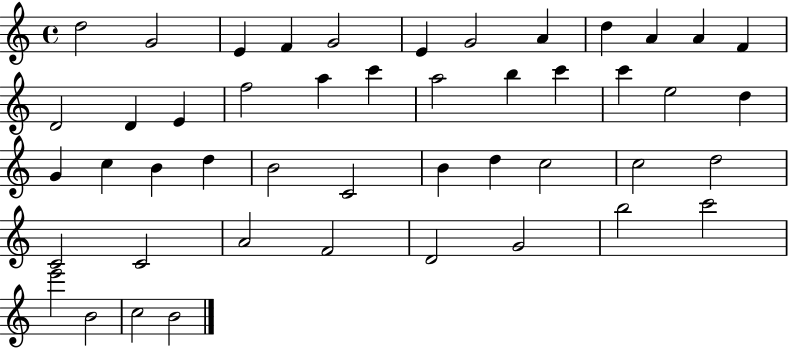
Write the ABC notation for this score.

X:1
T:
M:C
L:1/8
K:C
d4 G4 | E2 F2 G4 | E2 G4 A2 | d2 A2 A2 F2 |
D4 D2 E2 | f4 a2 c'2 | a4 b2 c'2 | c'2 e4 d2 |
G2 c2 B2 d2 | B4 C4 | B2 d2 c4 | c4 d4 |
C4 C4 | A4 F4 | D4 G4 | b4 c'4 |
e'4 B4 | c4 B4 |]